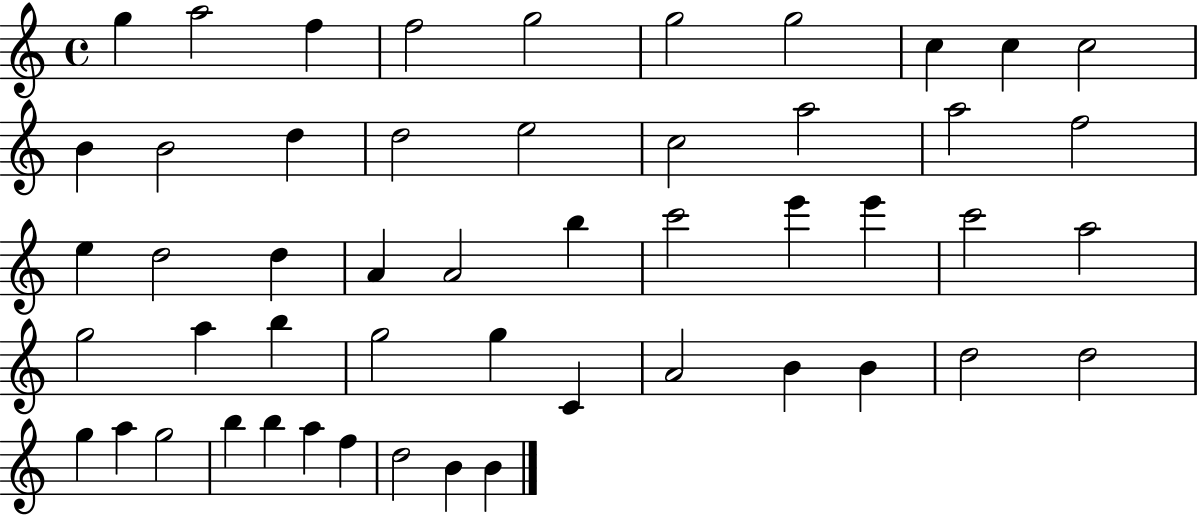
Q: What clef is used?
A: treble